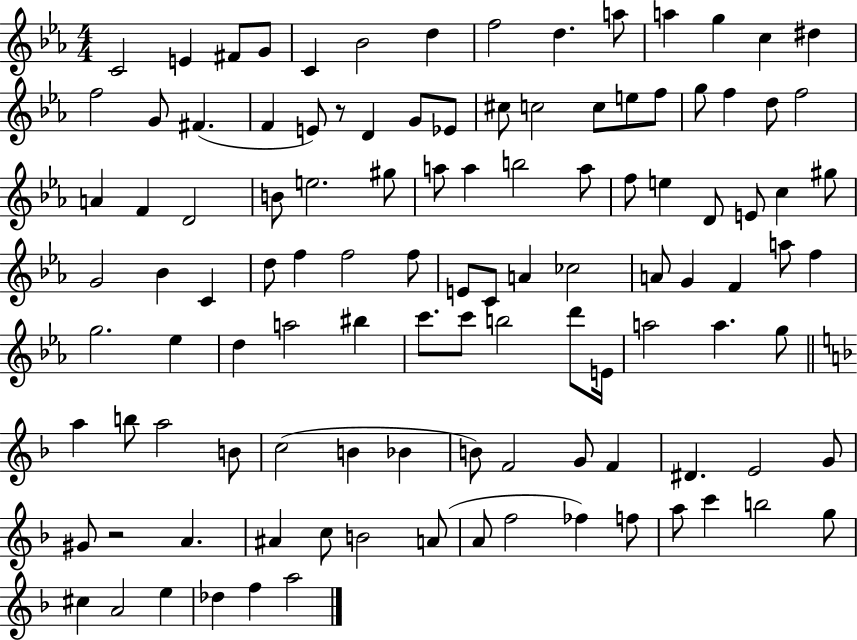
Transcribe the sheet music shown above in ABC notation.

X:1
T:
M:4/4
L:1/8
K:Eb
C4 =E2 ^F G | C2 B4 d2 | f4 d3 =a | =a2 g2 c2 ^d2 |
f4 G (^F3 | F2 =E) z D2 G _E | ^c =c4 =c =e f | g f2 d f4 |
=A2 F2 D4 | =B =e6 ^g | =a =a2 =b4 =a | f =e2 D =E c2 ^g |
G4 B2 C2 | d f2 f4 f | =E C =A2 _c4 | =A G2 F2 =a f2 |
g6 e2 | d2 =a4 ^b2 | c'3/2 c' =b4 d' =E/2 | =a4 =a3 g ||
K:F
a2 =b a4 =B | (c4 =B2 _B2 | =B) F4 G F2 | ^D3 E4 G |
^G z4 A3 | ^A2 c =B4 (=A | A f4 _f2) =f | a c'2 =b4 g |
^c2 A4 e2 | _d2 f2 a4 |]